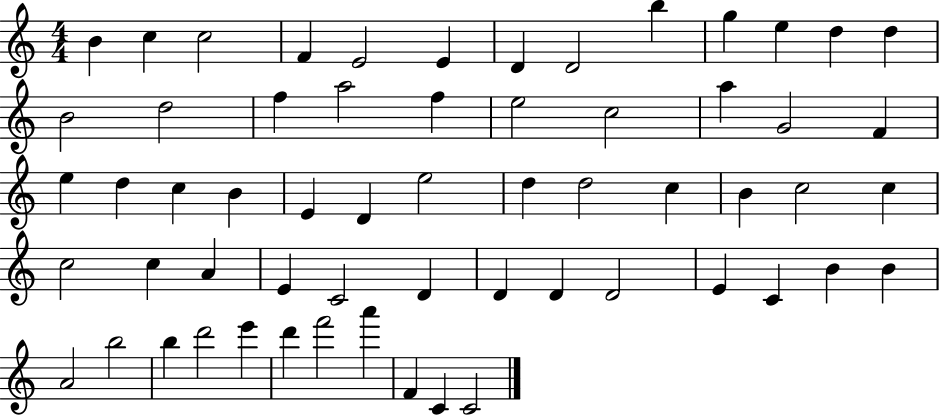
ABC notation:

X:1
T:
M:4/4
L:1/8
K:C
B2 c2 c4 | F2 E4 E2 | D2 D4 b2 | g2 e2 d2 d2 |
B4 d4 | f2 a4 f2 | e4 c4 | a2 G4 F2 |
e2 d2 c2 B2 | E2 D2 e4 | d2 d4 c2 | B2 c4 c2 |
c4 c2 A2 | E2 C4 D2 | D2 D2 D4 | E2 C2 B2 B2 |
A4 b4 | b2 d'4 e'2 | d'2 f'4 a'2 | F2 C2 C4 |]